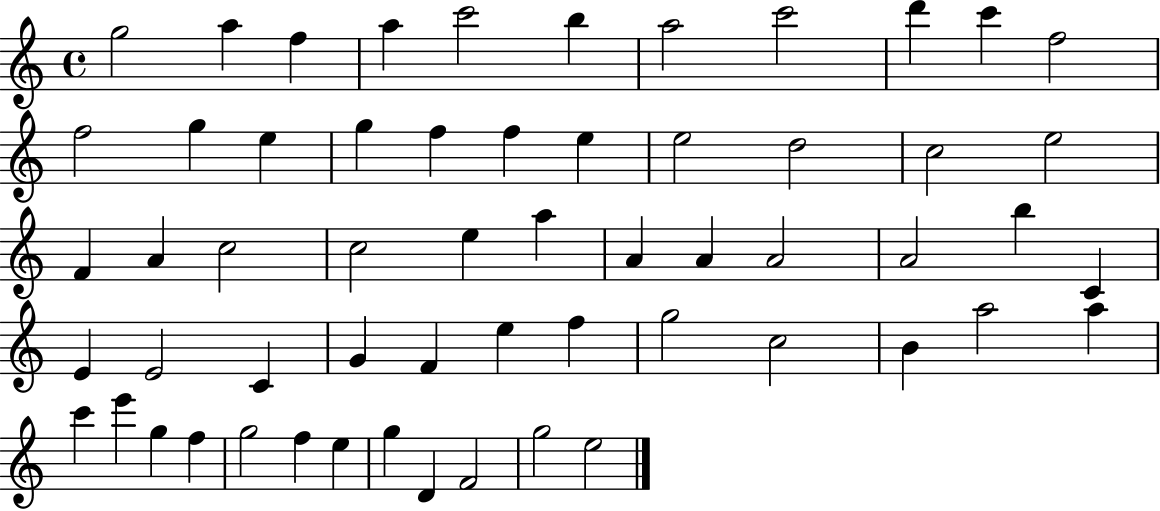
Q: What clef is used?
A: treble